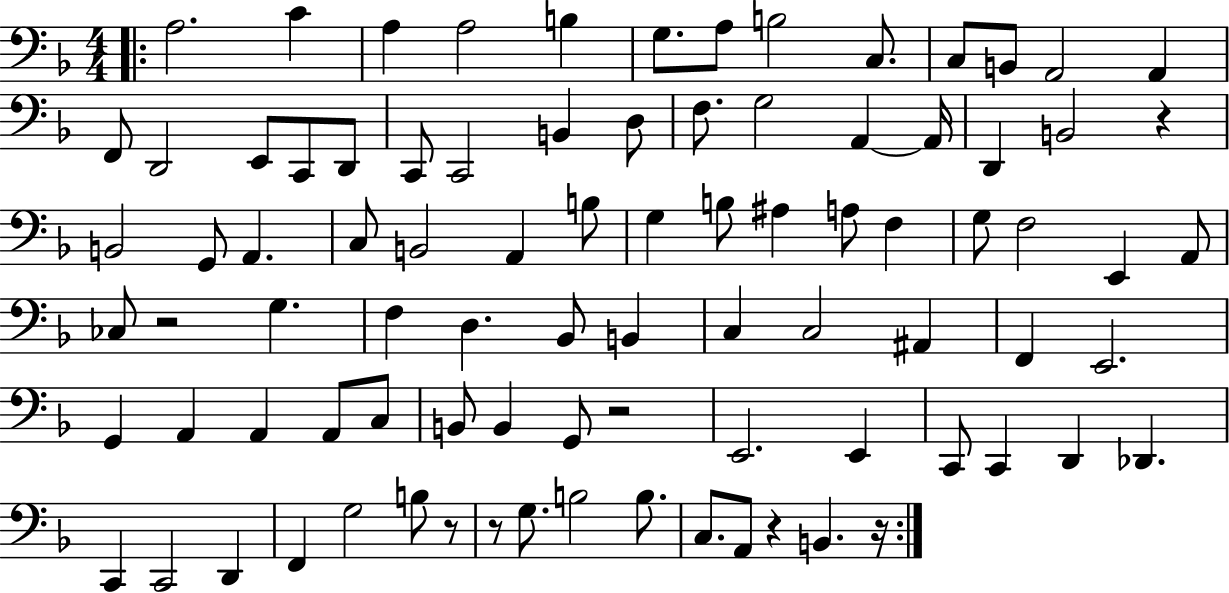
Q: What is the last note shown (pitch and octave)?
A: B2